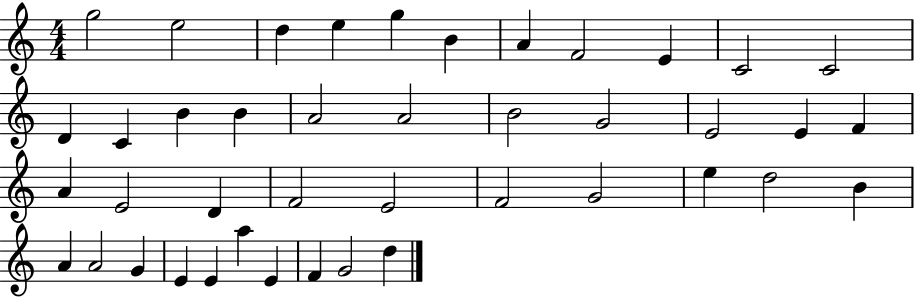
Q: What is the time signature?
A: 4/4